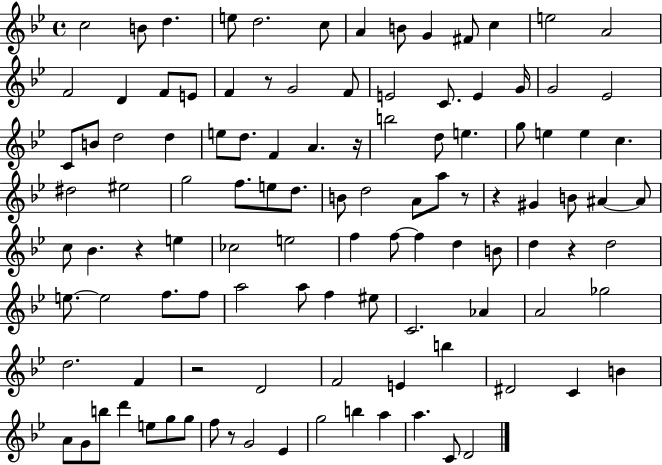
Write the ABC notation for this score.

X:1
T:
M:C
L:1/8
K:Bb
c4 =B d3 | =e d6 c | A2 =B G2 ^F c2 | =e4 A4 |
F4 D2 F =E | F2 z G4 F | =E4 C3/2 =E2 G/2 | G4 E4 |
C =B d4 d2 | =e d3/2 F2 A3 z/2 | =b4 d =e3 | g =e2 =e2 c3 |
^d4 ^e4 | g4 f3/2 =e d3/2 | =B d4 A a z | z2 ^G2 =B ^A2- ^A |
c B3 z2 =e2 | _c4 =e4 | f2 f- f2 d2 =B | d2 z2 d4 |
=e3/2- =e4 f3/2 f | a4 a f2 ^e | C6 _A2 | A4 _g4 |
d6 F2 | z4 D4 | F4 =E2 =b2 | ^D4 C2 =B2 |
A G =b d'2 =e g g | f z G4 E2 | g4 =b2 a2 | a3 C D4 |]